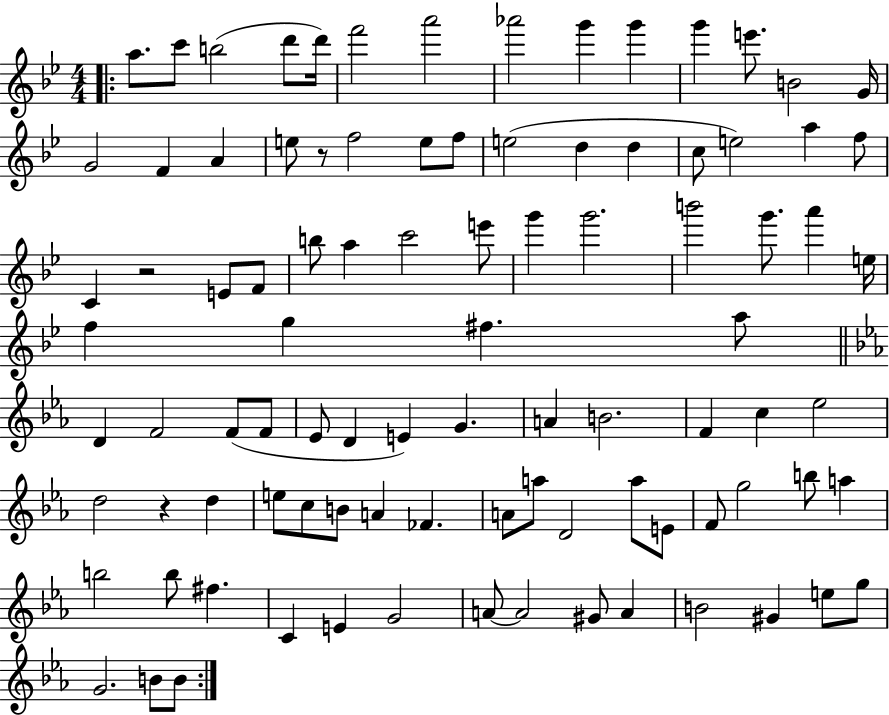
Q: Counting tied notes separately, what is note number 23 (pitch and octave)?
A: D5